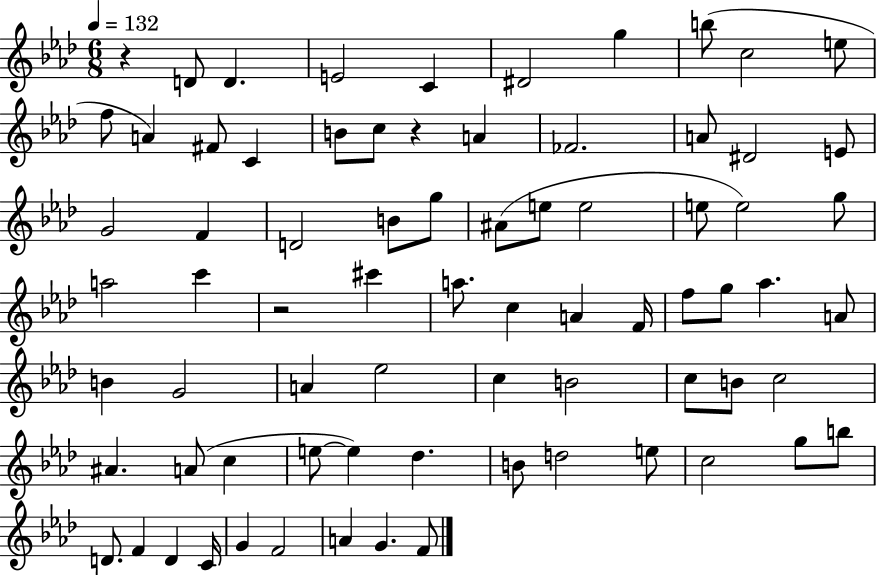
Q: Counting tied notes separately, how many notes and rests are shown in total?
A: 75